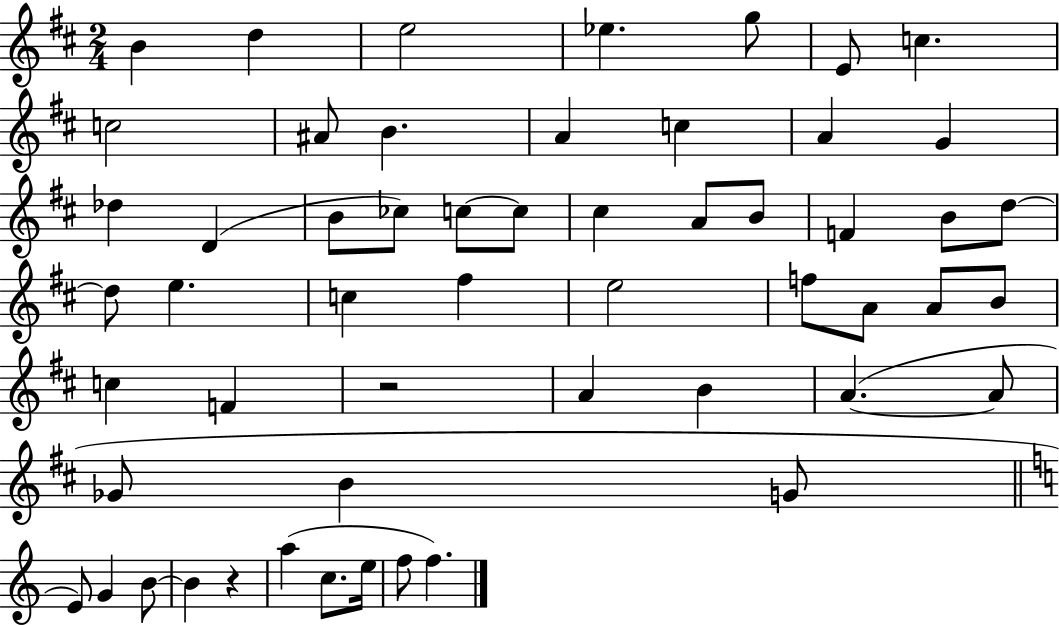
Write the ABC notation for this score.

X:1
T:
M:2/4
L:1/8
K:D
B2 d2 | e4 | _e3 g | E =c3 |
=c4 | ^A B3 | A2 =c2 | A2 G2 |
_d2 (=D2 | B _c) =c- =c | c2 A B | =F2 B d- |
d e3 | =c2 f2 | e4 | =f A A B |
=c2 =F2 | z4 | A2 B2 | (A3- A |
_G B2 =G ||
K:C
E) G2 B- | B2 z2 | (a2 c3/2 e/2 | f f3) |]